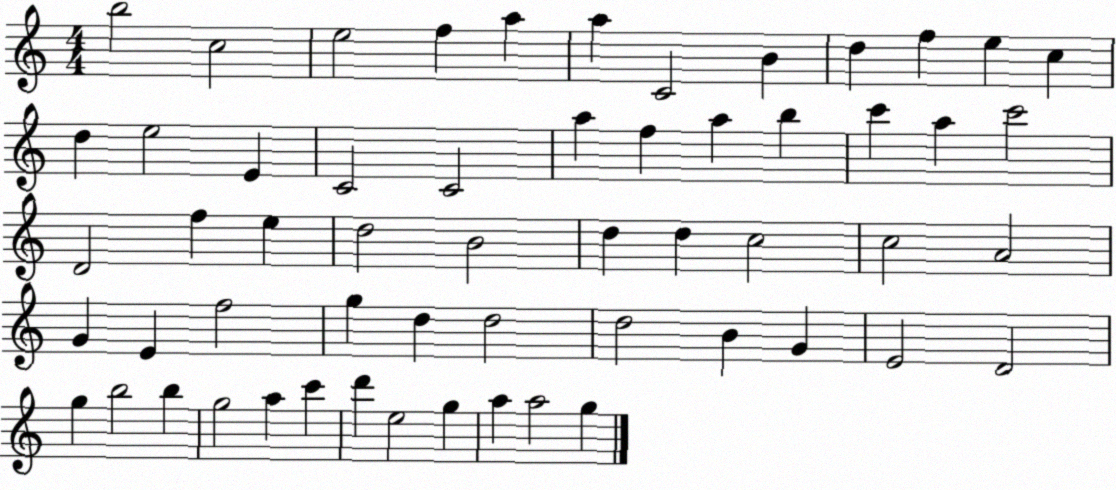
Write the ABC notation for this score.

X:1
T:
M:4/4
L:1/8
K:C
b4 c4 | e4 f2 a2 | a2 C4 B2 | d2 f2 e2 c2 |
d2 e4 E2 | C4 C4 | a2 f2 a2 b2 | c'2 a2 c'4 |
D4 f2 e2 | d4 B4 | d2 d2 c4 | c4 A4 |
G2 E2 f4 | g2 d2 d4 | d4 B2 G2 | E4 D4 |
g2 b4 b2 | g4 a2 c'2 | d'2 e4 g2 | a2 a4 g2 |]